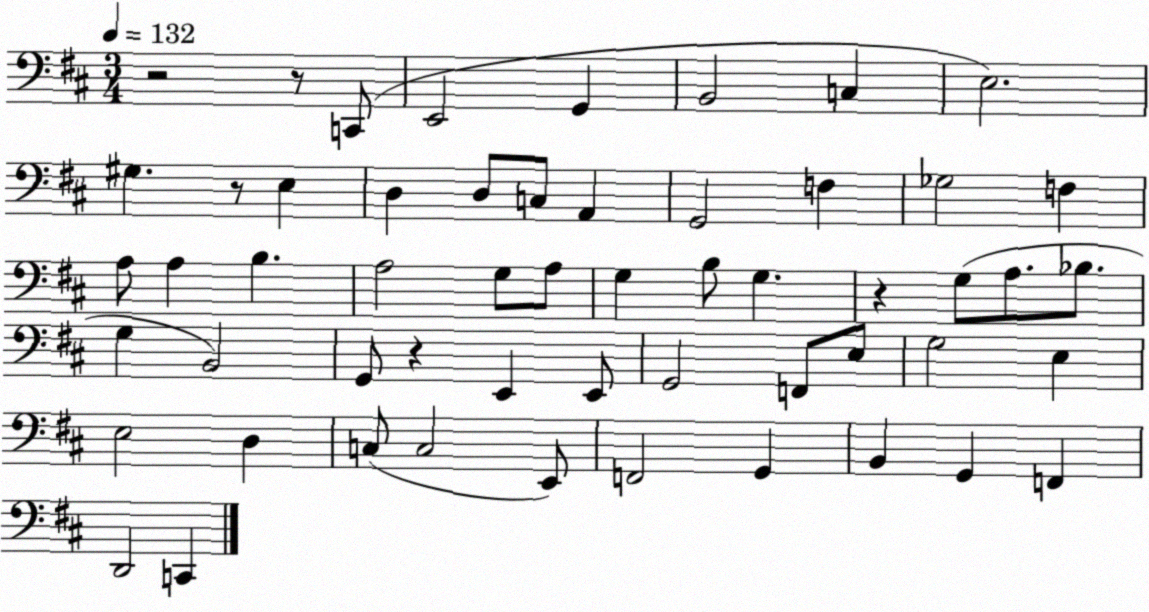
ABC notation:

X:1
T:
M:3/4
L:1/8
Q:1/4=132
K:D clef=bass
z4 z (=C,, | E,,4 G,,2 | B,,4 =C,2 | E,6) |
^G,3 z E,2 | D,2 D, =C, A,,2 | G,,4 =F,2 | _G,4 =F,2 |
A, A,2 B,3 | A,4 G, A, | G,2 B, G,3 | z2 (G, A,3/2 _B,3/2 |
G,2 B,,4) | G,, z2 E,,2 E,, | G,,4 =F,, E, | G,4 E,2 |
E,4 D,2 | (=C, =C,4 E,,) | =F,,4 G,,2 | B,,2 G,,2 =F,,2 |
D,,4 =C,,2 |]